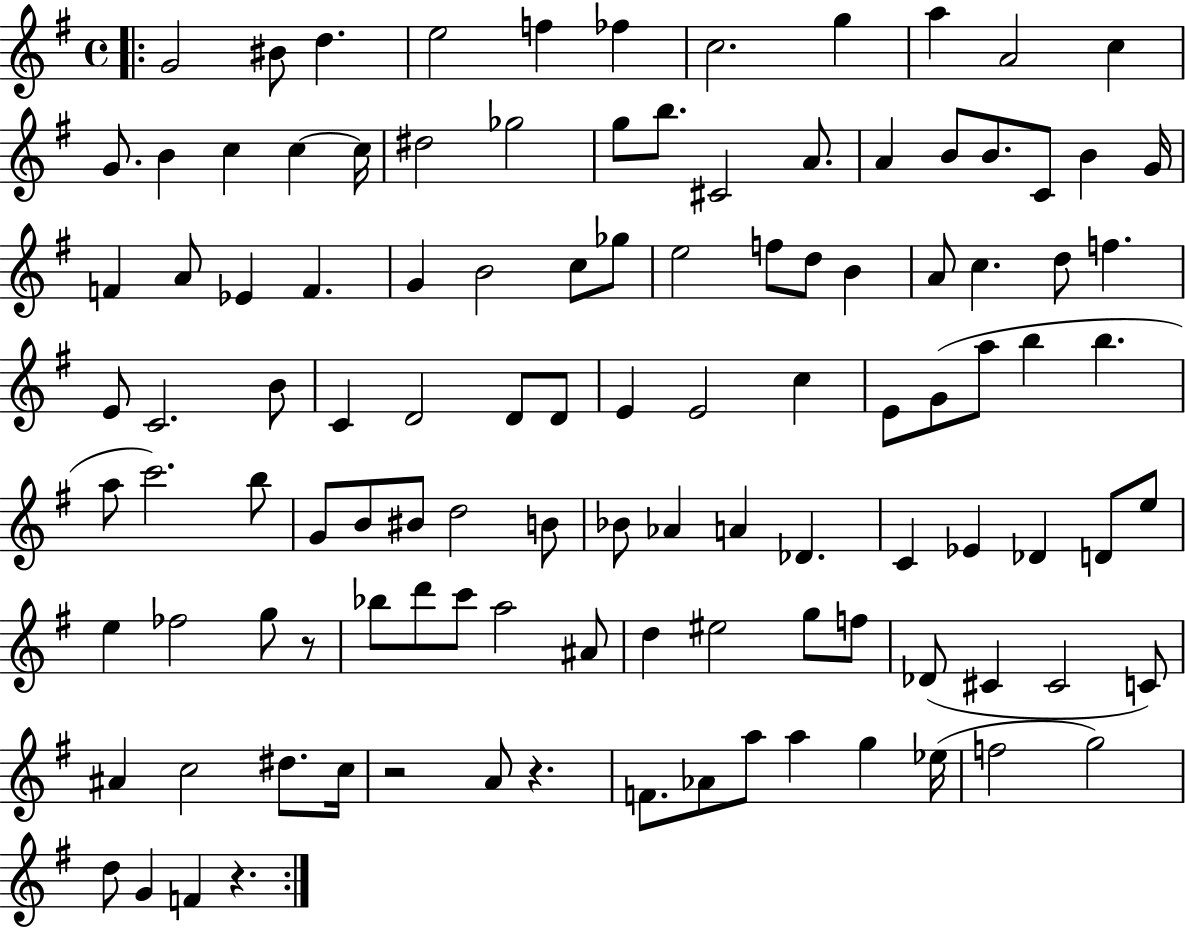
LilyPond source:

{
  \clef treble
  \time 4/4
  \defaultTimeSignature
  \key g \major
  \repeat volta 2 { \bar ".|:" g'2 bis'8 d''4. | e''2 f''4 fes''4 | c''2. g''4 | a''4 a'2 c''4 | \break g'8. b'4 c''4 c''4~ c''16 | dis''2 ges''2 | g''8 b''8. cis'2 a'8. | a'4 b'8 b'8. c'8 b'4 g'16 | \break f'4 a'8 ees'4 f'4. | g'4 b'2 c''8 ges''8 | e''2 f''8 d''8 b'4 | a'8 c''4. d''8 f''4. | \break e'8 c'2. b'8 | c'4 d'2 d'8 d'8 | e'4 e'2 c''4 | e'8 g'8( a''8 b''4 b''4. | \break a''8 c'''2.) b''8 | g'8 b'8 bis'8 d''2 b'8 | bes'8 aes'4 a'4 des'4. | c'4 ees'4 des'4 d'8 e''8 | \break e''4 fes''2 g''8 r8 | bes''8 d'''8 c'''8 a''2 ais'8 | d''4 eis''2 g''8 f''8 | des'8( cis'4 cis'2 c'8) | \break ais'4 c''2 dis''8. c''16 | r2 a'8 r4. | f'8. aes'8 a''8 a''4 g''4 ees''16( | f''2 g''2) | \break d''8 g'4 f'4 r4. | }
}